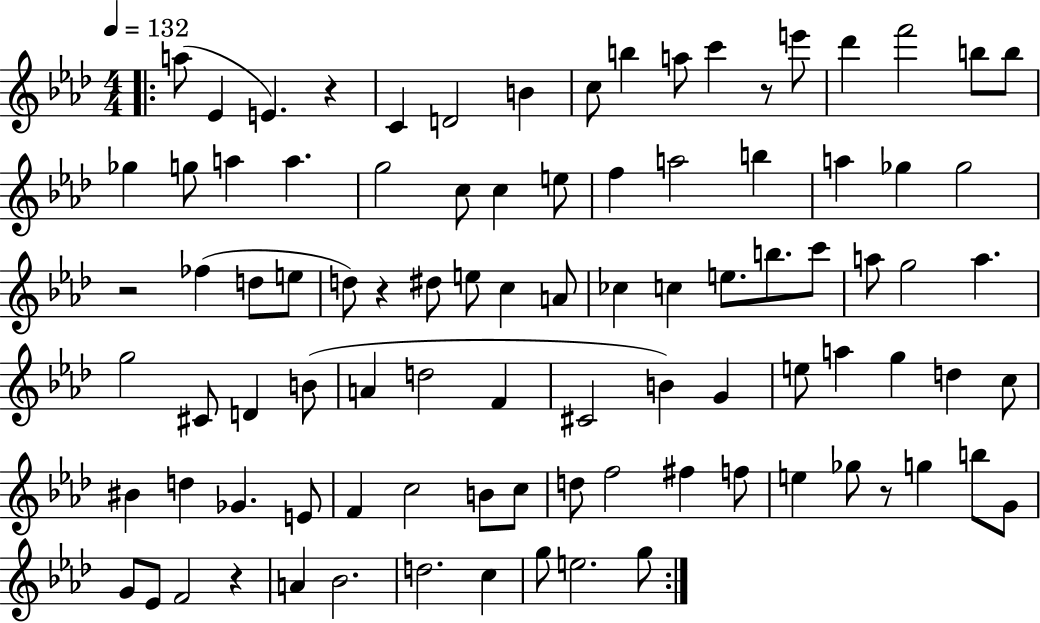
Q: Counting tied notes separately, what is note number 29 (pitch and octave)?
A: Gb5